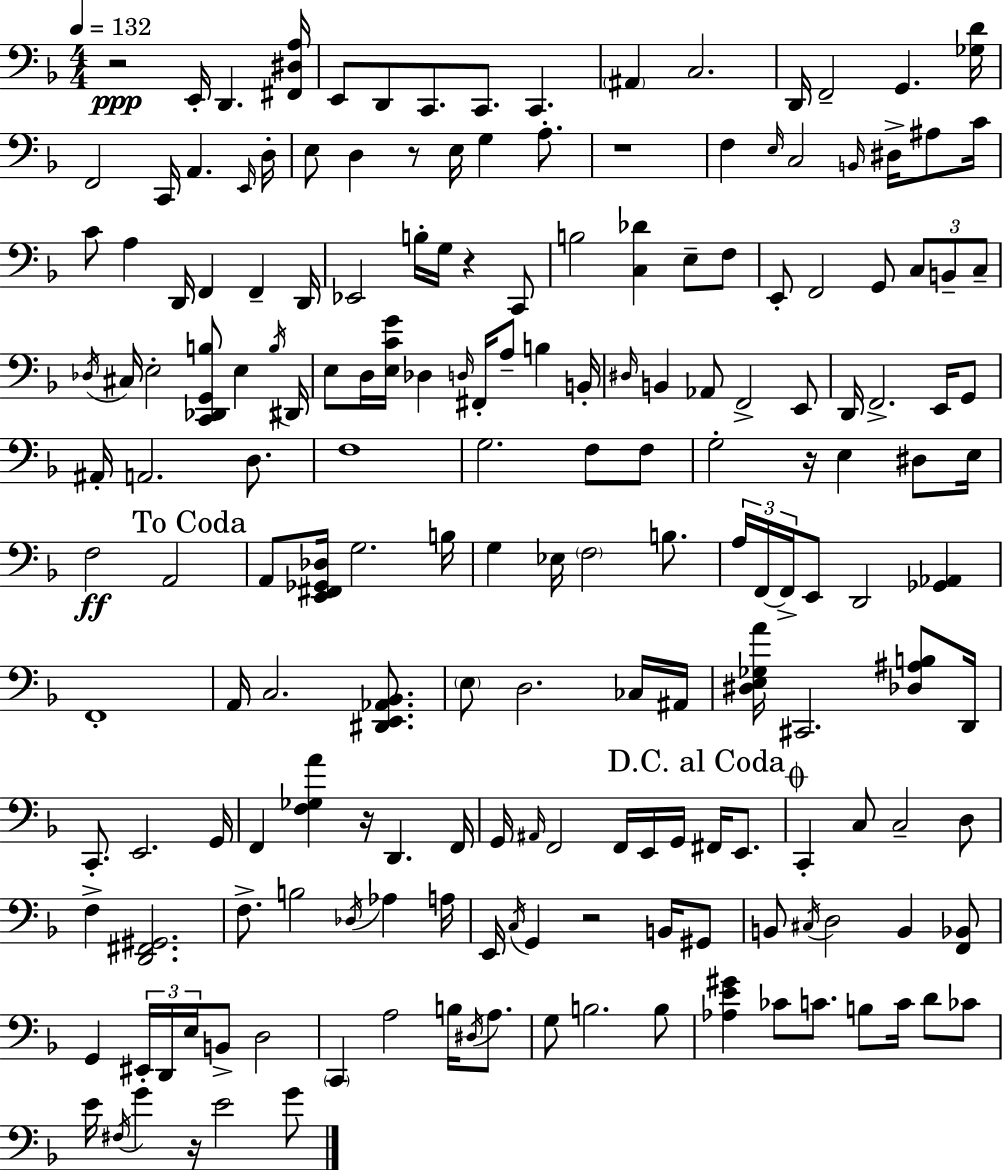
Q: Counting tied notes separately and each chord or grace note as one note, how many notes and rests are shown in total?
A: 185